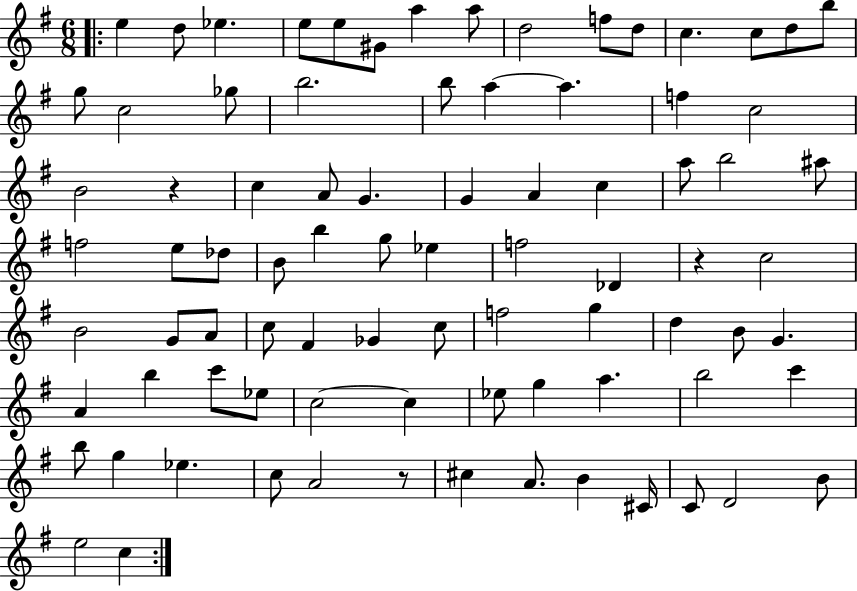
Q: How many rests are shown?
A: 3